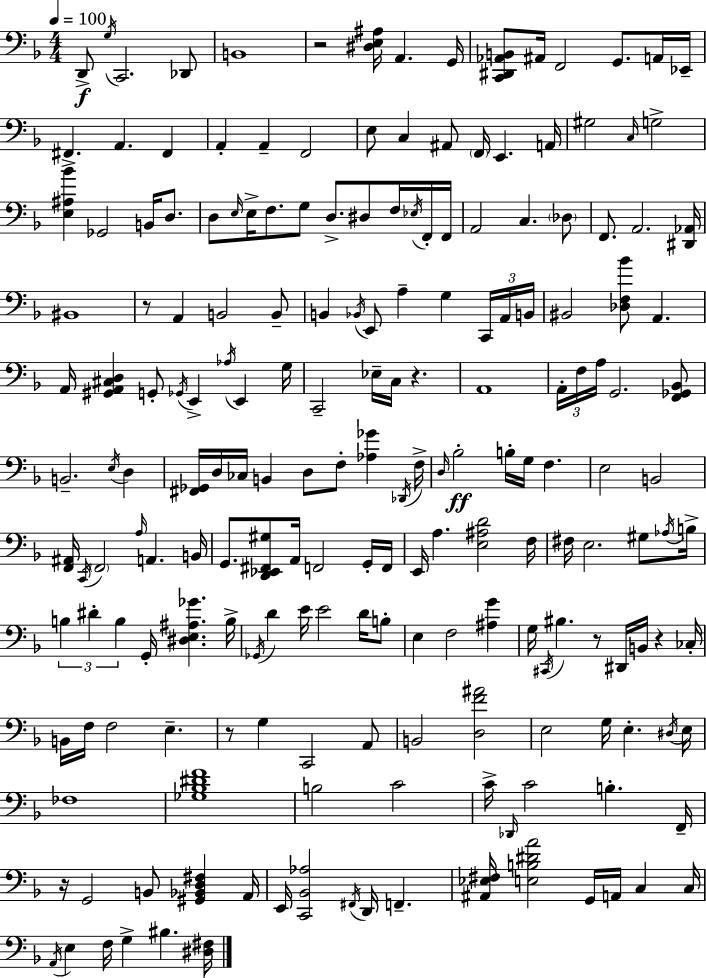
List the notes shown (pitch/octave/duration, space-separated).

D2/e {G3/s} C2/h. Db2/e B2/w R/h [D#3,E3,A#3]/s A2/q. G2/s [C2,D#2,Ab2,B2]/e A#2/s F2/h G2/e. A2/s Eb2/s F#2/q. A2/q. F#2/q A2/q A2/q F2/h E3/e C3/q A#2/e F2/s E2/q. A2/s G#3/h {C3/s} G3/h [E3,A#3,Bb4]/q Gb2/h B2/s D3/e. D3/e {E3/s} E3/s F3/e. G3/e D3/e. D#3/e F3/s {Eb3/s} F2/s F2/s A2/h C3/q. Db3/e F2/e. A2/h. [D#2,Ab2]/s B#2/w R/e A2/q B2/h B2/e B2/q {Bb2/s} E2/e A3/q G3/q 3(C2/s A2/s B2/s) B#2/h [Db3,F3,Bb4]/e A2/q. A2/s [G#2,A2,C#3,D3]/q G2/e {Gb2/s} E2/q {Ab3/s} E2/q G3/s C2/h Eb3/s C3/s R/q. A2/w 3(A2/s F3/s A3/s) G2/h. [F2,Gb2,Bb2]/e B2/h. {E3/s} D3/q [F#2,Gb2]/s D3/s Cb3/s B2/q D3/e F3/e [Ab3,Gb4]/q {Db2/s} F3/s {D3/s} Bb3/h B3/s G3/s F3/q. E3/h B2/h [F2,A#2]/s {C2/s} F2/h {A3/s} A2/q. B2/s G2/e. [D2,Eb2,F#2,G#3]/e A2/s F2/h G2/s F2/s E2/s A3/q. [E3,A#3,D4]/h F3/s F#3/s E3/h. G#3/e {Ab3/s} B3/s 3(B3/q D#4/q B3/q) G2/s [D#3,E3,A#3,Gb4]/q. B3/s {Gb2/s} D4/q E4/s E4/h D4/s B3/e E3/q F3/h [A#3,G4]/q G3/s {C#2/s} B#3/q. R/e D#2/s B2/s R/q Cb3/s B2/s F3/s F3/h E3/q. R/e G3/q C2/h A2/e B2/h [D3,F4,A#4]/h E3/h G3/s E3/q. {D#3/s} E3/s Fb3/w [Gb3,Bb3,D#4,F4]/w B3/h C4/h C4/s {Db2/s} C4/h B3/q. F2/s R/s G2/h B2/e [G#2,Bb2,D3,F#3]/q A2/s E2/s [C2,Bb2,Ab3]/h {F#2/s} D2/s F2/q. [A#2,Eb3,F#3]/s [E3,B3,D#4,A4]/h G2/s A2/s C3/q C3/s {A2/s} E3/q F3/s G3/q B#3/q. [D#3,F#3]/s